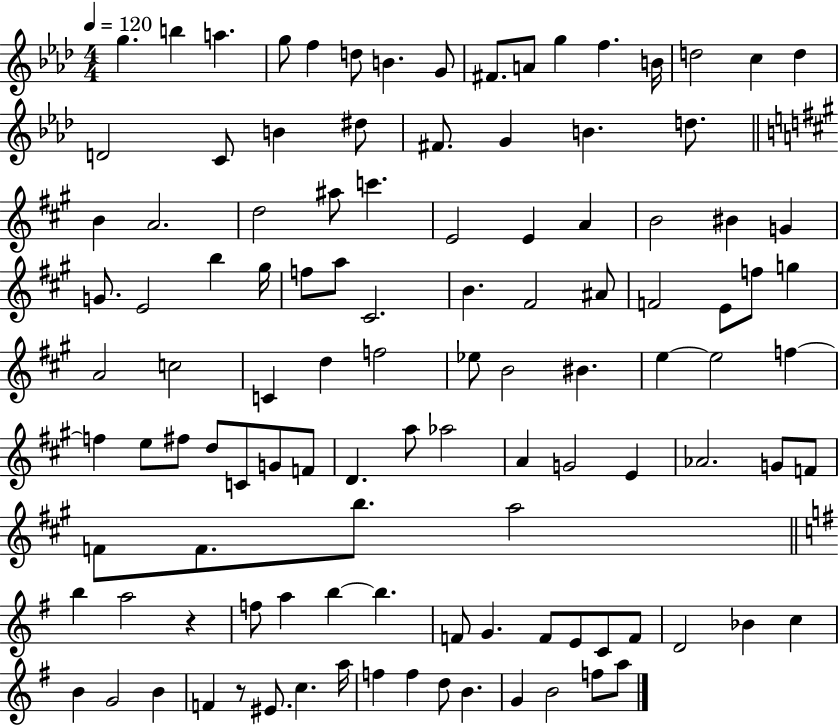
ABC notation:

X:1
T:
M:4/4
L:1/8
Q:1/4=120
K:Ab
g3 =b2 =a3 | g f2 =d =B3 G | ^F3/2 =A g2 =f3 =B/2 | =d4 c2 =d2 |
=D4 C =B2 ^d | ^F3/2 G2 =B3 =d3/2 ||
K:A
B2 A6 | d4 ^a =c'3 | E4 E2 A2 | B4 ^B2 =G2 |
=G3/2 E4 b2 ^g/2 | =f a C6 | B3 F4 ^A | =F4 E =f =g2 |
A4 =c4 | =C2 d2 =f4 | _e B4 ^B3 | e2- e4 =f2- |
=f2 e ^f d =C =G =F | D3 a _a4 | A2 =G4 E2 | _A6 =G =F |
=F =F3/2 b3/2 a4 ||
K:G
b2 a4 z2 | =f a2 b2- b3 | =F G3 =F E C =F | D4 _B2 c2 |
B2 G4 B2 | =F2 z ^E3/2 c3 a/2 | =f2 =f2 d B3 | G2 B4 =f a |]